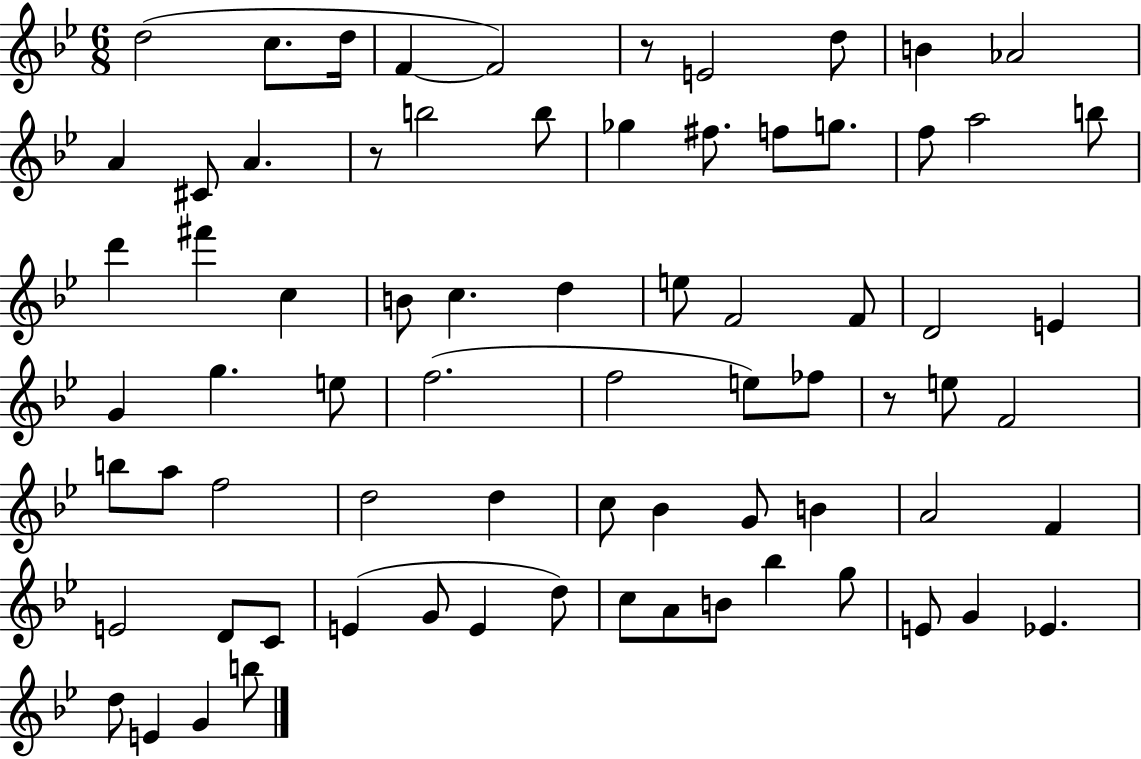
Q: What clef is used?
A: treble